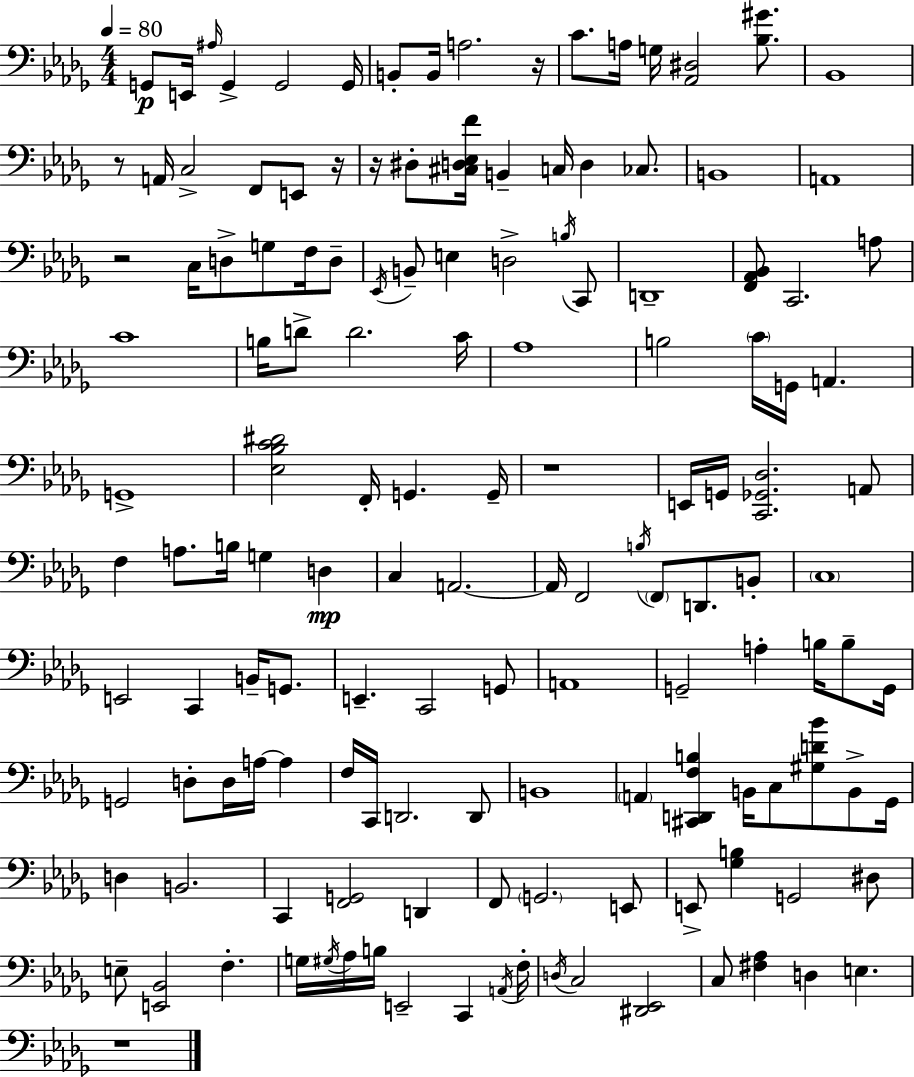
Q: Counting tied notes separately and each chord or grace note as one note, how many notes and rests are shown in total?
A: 142